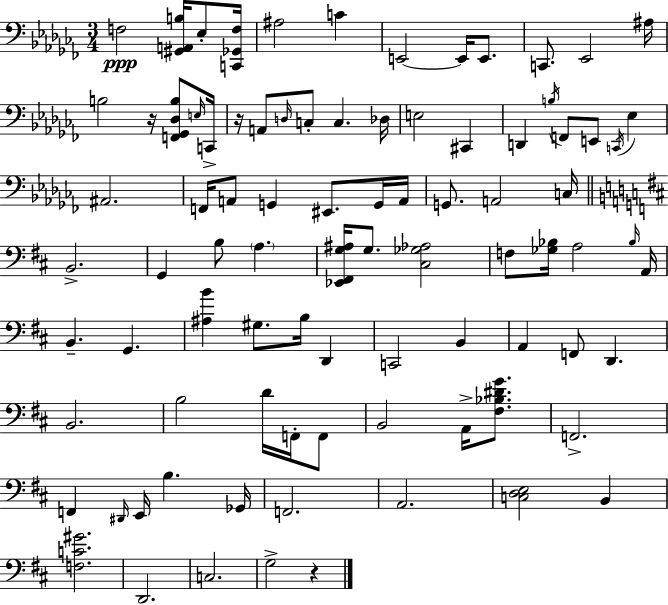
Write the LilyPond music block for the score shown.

{
  \clef bass
  \numericTimeSignature
  \time 3/4
  \key aes \minor
  f2\ppp <gis, a, b>16 ees8-. <c, ges, f>16 | ais2 c'4 | e,2~ e,16 e,8. | c,8. ees,2 ais16 | \break b2 r16 <f, ges, des b>8 \grace { e16 } c,16-> | r16 a,8 \grace { d16 } c8-. c4. des16 | e2 cis,4 | d,4 \acciaccatura { b16 } f,8 e,8 \acciaccatura { c,16 } ees4 | \break ais,2. | f,16 a,8 g,4 eis,8. g,16 a,16 | g,8. a,2 c16 | \bar "||" \break \key d \major b,2.-> | g,4 b8 \parenthesize a4. | <ees, fis, g ais>16 g8. <cis ges aes>2 | f8 <ges bes>16 a2 \grace { bes16 } a,16 | \break b,4.-- g,4. | <ais b'>4 gis8. b16 d,4 | c,2 b,4 | a,4 f,8 d,4. | \break b,2. | b2 d'16 f,16-. f,8 | b,2 a,16-> <fis bes dis' g'>8. | f,2.-> | \break f,4 \grace { dis,16 } e,16 b4. ges,16 | f,2. | a,2. | <c d e>2 b,4 | \break <f c' gis'>2. | d,2. | c2. | g2-> r4 | \break \bar "|."
}